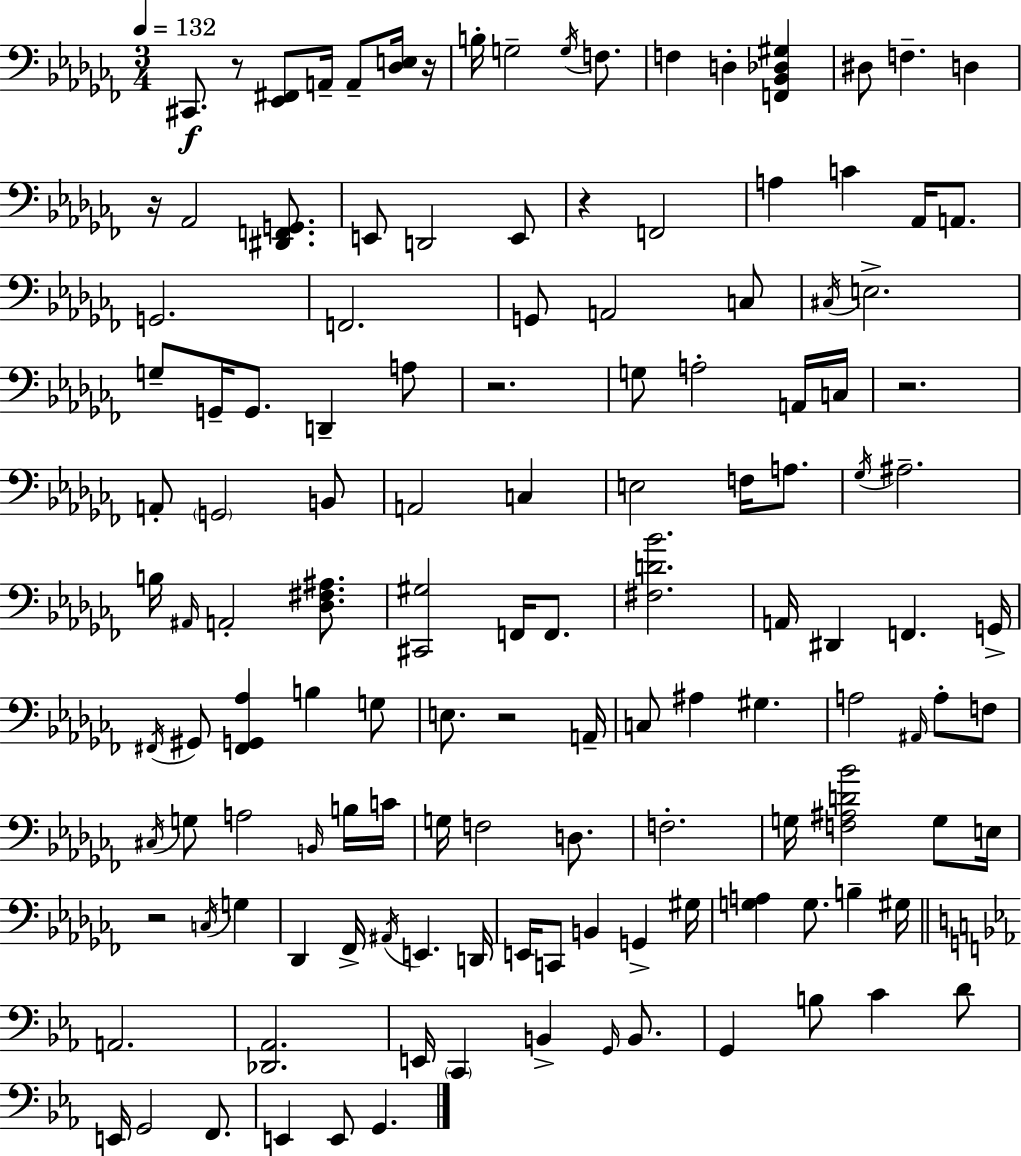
X:1
T:
M:3/4
L:1/8
Q:1/4=132
K:Abm clef=bass
!f!^C,,3/2 z [E,,^F,,] !tenuto!=A,,/2 !tenuto!=A,, [D,=E,]/2 z/2 | .=B,/2 !tenuto!=G,4 {/=G,/2} =F,3/2 | =F,2 .=D,2 [=F,,B,,_D,^G,]2 | ^D, !tenuto!=F,3 =D,2 |
z/2 A,,4 [^D,,=F,,=G,,]3/2 | =E,, =D,,4 =E,, | z2 =F,,4 | =A,2 =C2 _A,,/2 =A,,3/2 |
=G,,6 | =F,,6 | =G,, =A,,4 =C, | {/^C,/2} !accent!=E,6 |
!tenuto!=G, !tenuto!=G,,/2 =G,,3/2 !tenuto!=D,,2 =A, | z6 | =G, .=A,4 =A,,/2 =C,/2 | z6 |
.=A,, =G,,4 =B,, | =A,,4 =C,2 | =E,4 =F,/2 =A,3/2 | {/G,/2} !tenuto!^A,6 |
=B,/2 {^A,,/2} .=A,,4 [D,^F,^A,]3/2 | [^C,,^G,]4 =F,,/2 =F,,3/2 | [^F,=DB]6 | =A,,/2 ^D,,2 =F,,3 !accent!=G,,/2 |
{/^F,,/2} ^G,, [^F,,=G,,A,]2 =B,2 =G, | =E,3/2 z4 !tenuto!=A,,/2 | =C, ^A,2 ^G,3 | =A,4 {^A,,/2} .=A, =F, |
{/^C,/2} =G, =A,4 {=B,,/2} =B,/2 =C/2 | =G,/2 =F,4 =D,3/2 | .=F,6 | =G,/2 [=F,^A,=DB]4 =G, =E,/2 |
z4 {/=C,/2} =G,2 | D,,2 !accent!F,,/2 {/^A,,/2} =E,,3 =D,,/2 | =E,,/2 =C,, =B,,2 !accent!=G,,2 ^G,/2 | [=G,=A,]2 =G,3/2 !tenuto!=B,2 ^G,/2 ||
K:Cm clef=bass
=A,,6 | [_D,,A,,]6 | =E,,/2 C,,2 !accent!=B,,2 {G,,/2} =B,,3/2 | G,,2 =B, C2 D |
=E,,/2 G,,4 F,,3/2 | =E,,2 =E,, G,,3 |]